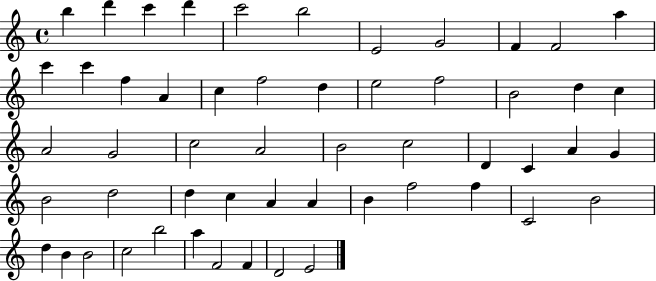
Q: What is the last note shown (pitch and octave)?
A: E4